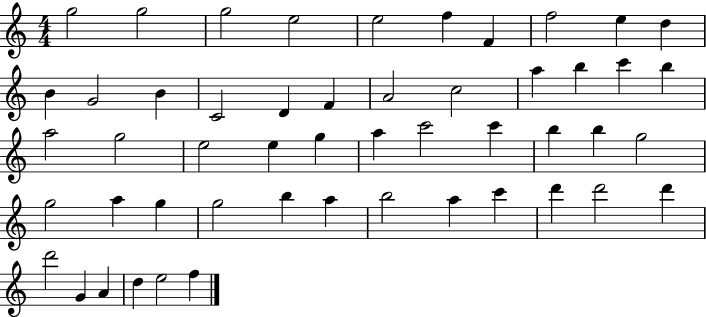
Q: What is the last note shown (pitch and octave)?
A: F5